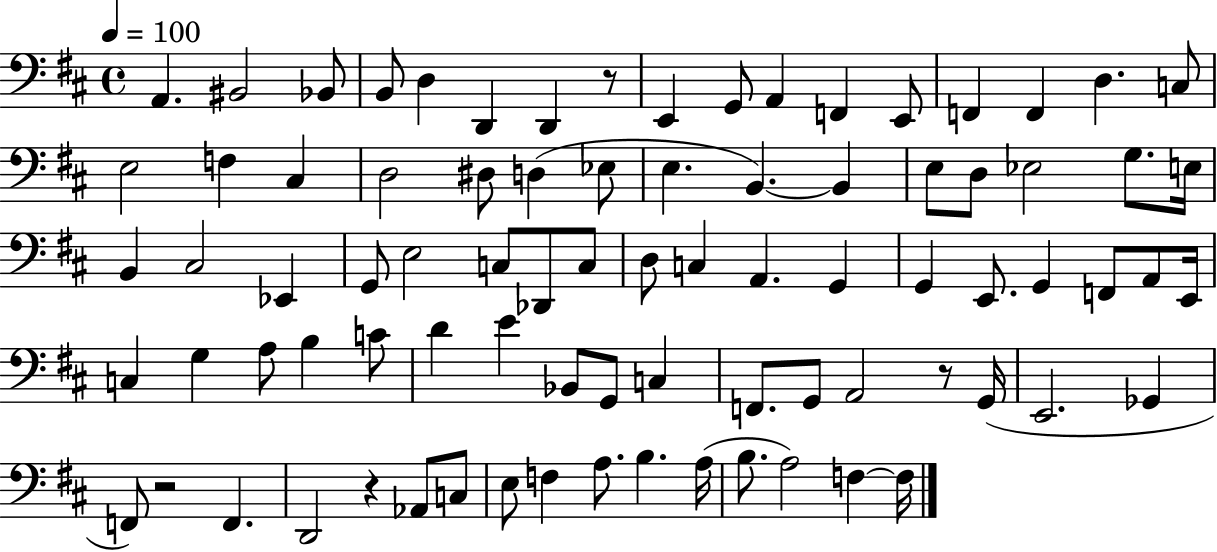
X:1
T:
M:C
L:1/8
Q:1/4=100
K:D clef=bass
A,,3 ^B,,4 _B,, | B,, D,2 D,,2 D,,2 z | E,,2 G,, A,,2 =F,,2 E,, | =F,,2 =F,,2 D,3 =C, |
E,4 =F,2 C,2 | D,4 ^D, (=D,2 _E, | E,3 B,,3-) B,,2 | E, D, _E,4 G,3/2 =E,/2 |
B,,2 C,4 _E,,2 | G,, E,4 =C, _D,, =C, | D, =C,2 A,,3 G,,2 | G,,2 E,,3/2 G,,2 =F,, A,, E,,/2 |
=C,2 G,2 A, B,2 =C | D2 E2 _B,, G,, =C,2 | =F,,3/2 G,, A,,4 z (G,,/2 | E,,6 _G,,2 |
=F,,) z4 =F,,3 | D,,4 z2 _A,, =C, | E, =F,2 A,3/2 B,3 (A,/2 | B,3/2 A,4) =F,2- =F,/2 |]